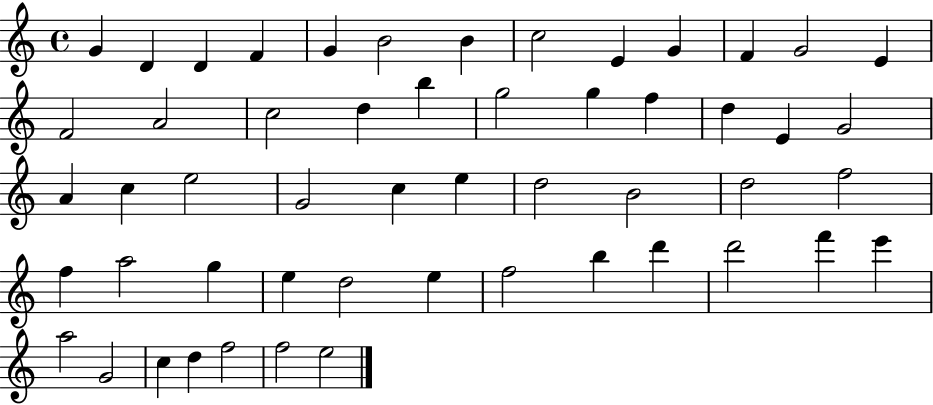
{
  \clef treble
  \time 4/4
  \defaultTimeSignature
  \key c \major
  g'4 d'4 d'4 f'4 | g'4 b'2 b'4 | c''2 e'4 g'4 | f'4 g'2 e'4 | \break f'2 a'2 | c''2 d''4 b''4 | g''2 g''4 f''4 | d''4 e'4 g'2 | \break a'4 c''4 e''2 | g'2 c''4 e''4 | d''2 b'2 | d''2 f''2 | \break f''4 a''2 g''4 | e''4 d''2 e''4 | f''2 b''4 d'''4 | d'''2 f'''4 e'''4 | \break a''2 g'2 | c''4 d''4 f''2 | f''2 e''2 | \bar "|."
}